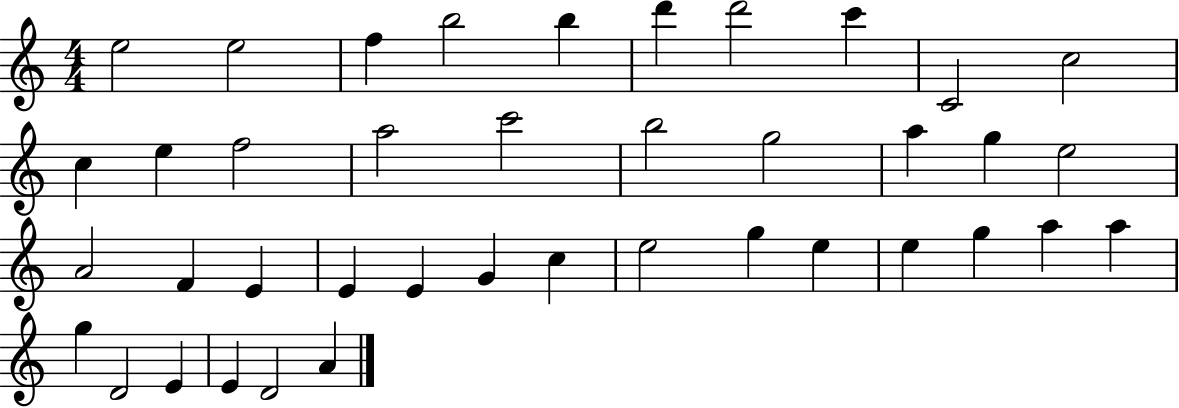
E5/h E5/h F5/q B5/h B5/q D6/q D6/h C6/q C4/h C5/h C5/q E5/q F5/h A5/h C6/h B5/h G5/h A5/q G5/q E5/h A4/h F4/q E4/q E4/q E4/q G4/q C5/q E5/h G5/q E5/q E5/q G5/q A5/q A5/q G5/q D4/h E4/q E4/q D4/h A4/q